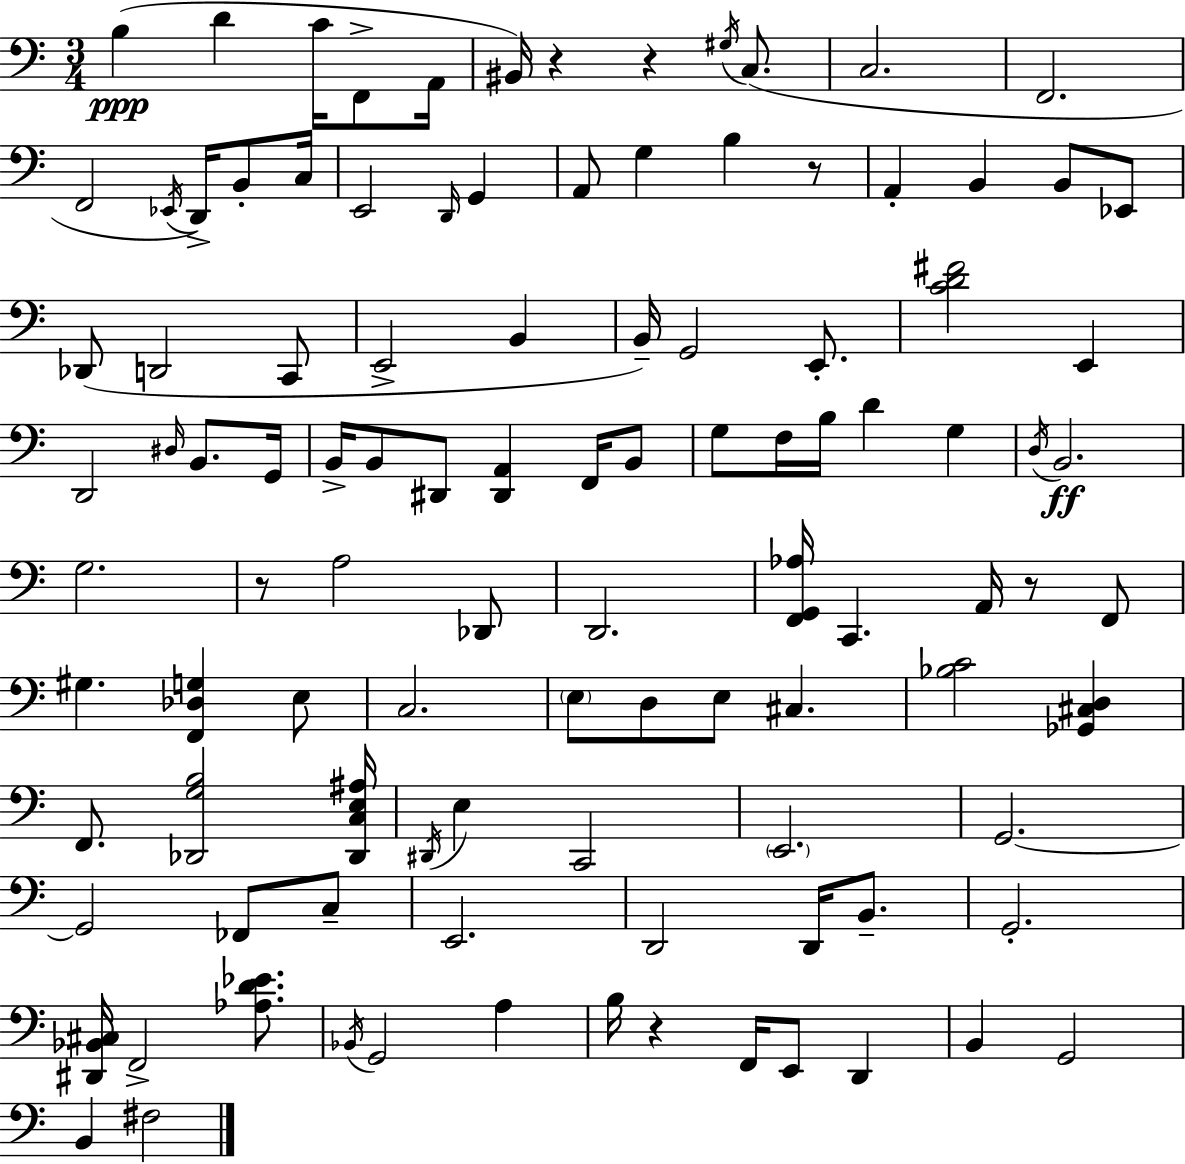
{
  \clef bass
  \numericTimeSignature
  \time 3/4
  \key a \minor
  b4(\ppp d'4 c'16 f,8-> a,16 | bis,16) r4 r4 \acciaccatura { gis16 }( c8. | c2. | f,2. | \break f,2 \acciaccatura { ees,16 }) d,16-> b,8-. c16 | e,2 \grace { d,16 } g,4 | a,8 g4 b4 r8 | a,4-. b,4 b,8 ees,8 | \break des,8( d,2 c,8 | e,2-> b,4 | b,16--) g,2 e,8.-. | <c' d' fis'>2 e,4 | \break d,2 \grace { dis16 } b,8. g,16 | b,16-> b,8 dis,8 <dis, a,>4 f,16 b,8 | g8 f16 b16 d'4 g4 | \acciaccatura { d16 }\ff b,2. | \break g2. | r8 a2 des,8 | d,2. | <f, g, aes>16 c,4. a,16 r8 f,8 | \break gis4. <f, des g>4 e8 | c2. | \parenthesize e8 d8 e8 cis4. | <bes c'>2 <ges, cis d>4 | \break f,8. <des, g b>2 <des, c e ais>16 | \acciaccatura { dis,16 } e4 c,2 | \parenthesize e,2. | g,2.~ | \break g,2 fes,8 c8-- | e,2. | d,2 d,16 b,8.-- | g,2.-. | \break <dis, bes, cis>16 f,2-> <aes d' ees'>8. | \acciaccatura { bes,16 } g,2 a4 | b16 r4 f,16 e,8 d,4 | b,4 g,2 | \break b,4 fis2 | \bar "|."
}